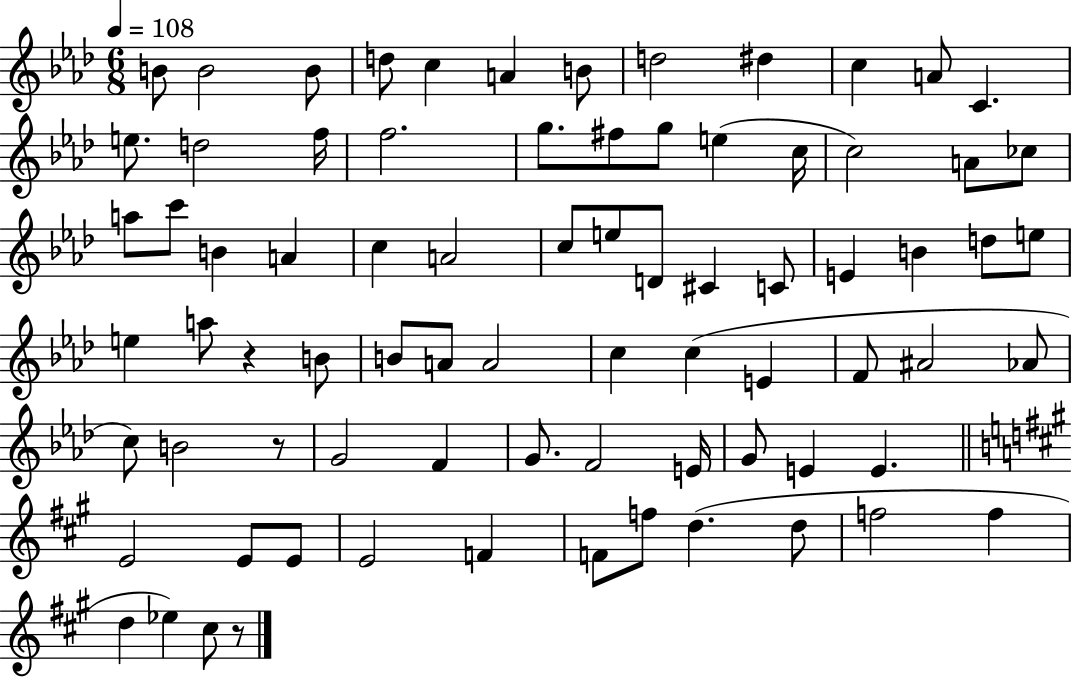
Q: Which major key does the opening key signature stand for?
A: Ab major